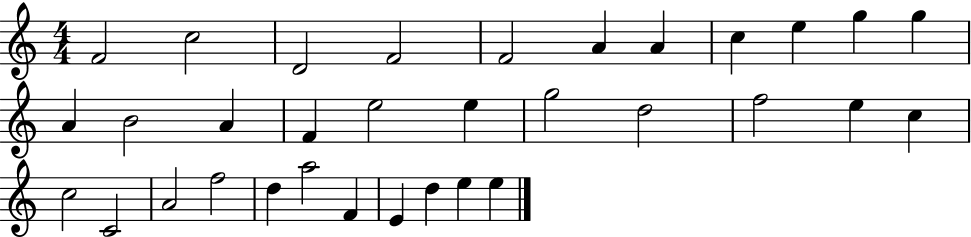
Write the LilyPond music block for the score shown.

{
  \clef treble
  \numericTimeSignature
  \time 4/4
  \key c \major
  f'2 c''2 | d'2 f'2 | f'2 a'4 a'4 | c''4 e''4 g''4 g''4 | \break a'4 b'2 a'4 | f'4 e''2 e''4 | g''2 d''2 | f''2 e''4 c''4 | \break c''2 c'2 | a'2 f''2 | d''4 a''2 f'4 | e'4 d''4 e''4 e''4 | \break \bar "|."
}